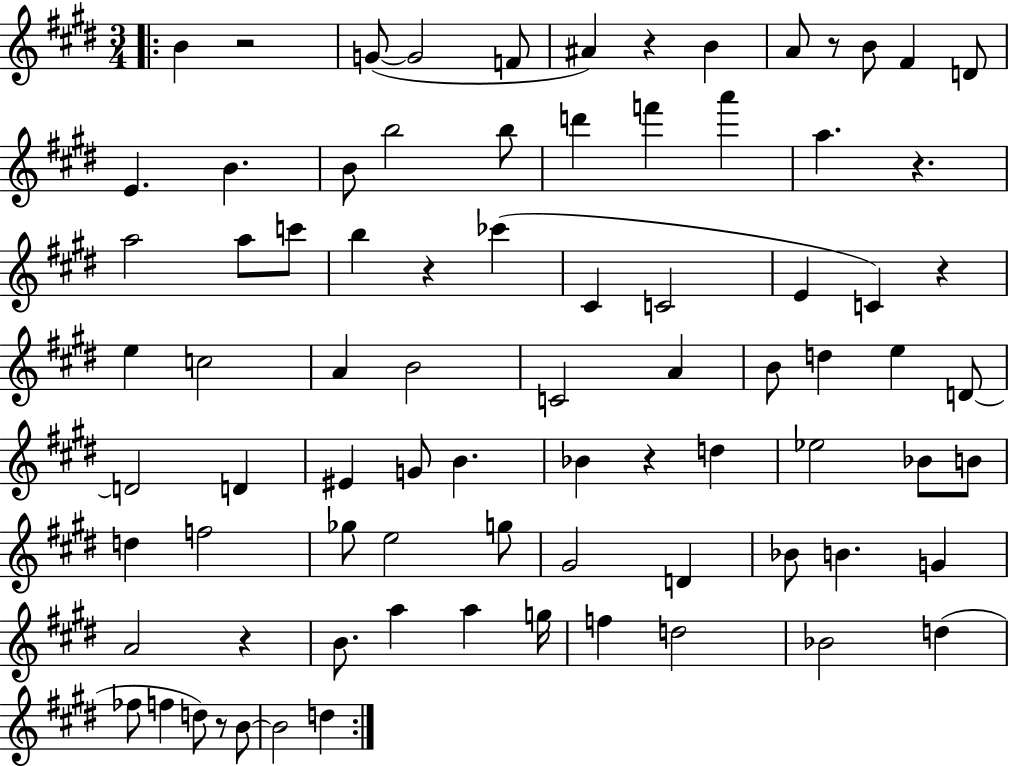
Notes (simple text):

B4/q R/h G4/e G4/h F4/e A#4/q R/q B4/q A4/e R/e B4/e F#4/q D4/e E4/q. B4/q. B4/e B5/h B5/e D6/q F6/q A6/q A5/q. R/q. A5/h A5/e C6/e B5/q R/q Cb6/q C#4/q C4/h E4/q C4/q R/q E5/q C5/h A4/q B4/h C4/h A4/q B4/e D5/q E5/q D4/e D4/h D4/q E#4/q G4/e B4/q. Bb4/q R/q D5/q Eb5/h Bb4/e B4/e D5/q F5/h Gb5/e E5/h G5/e G#4/h D4/q Bb4/e B4/q. G4/q A4/h R/q B4/e. A5/q A5/q G5/s F5/q D5/h Bb4/h D5/q Fb5/e F5/q D5/e R/e B4/e B4/h D5/q